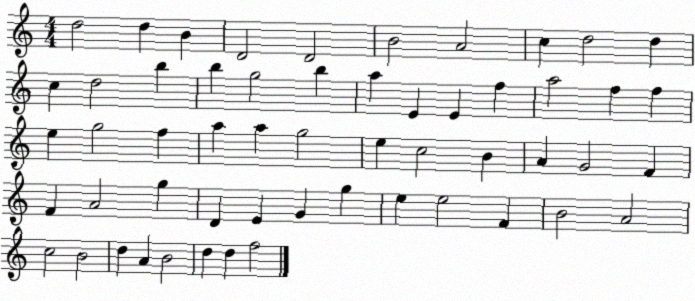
X:1
T:
M:4/4
L:1/8
K:C
d4 d2 B2 | D4 D4 | B4 A4 | c2 d4 d2 |
c2 d4 b2 | b2 g4 b2 | a2 E2 E2 f2 | a4 f2 f2 |
e2 g4 f2 | a2 a2 g4 | e2 c4 B2 | A2 G4 F2 |
F2 A4 g2 | D2 E2 G2 g2 | e2 e4 F2 | B4 A4 |
c4 B4 | d2 A2 B4 | d2 d2 f4 |]